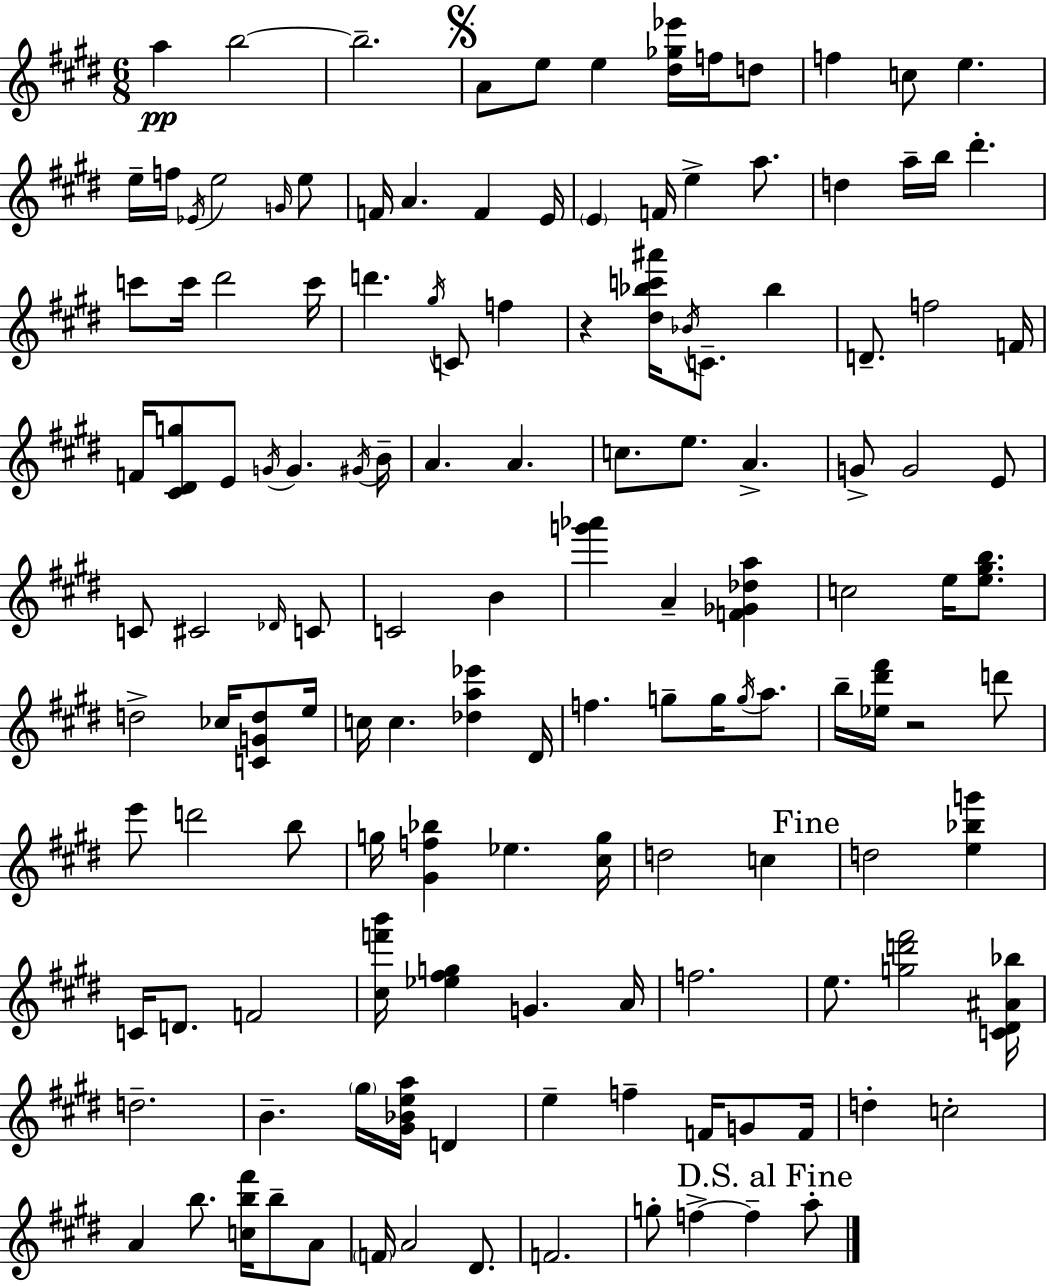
A5/q B5/h B5/h. A4/e E5/e E5/q [D#5,Gb5,Eb6]/s F5/s D5/e F5/q C5/e E5/q. E5/s F5/s {Eb4/s} E5/h {G4/s} E5/e F4/s A4/q. F4/q E4/s E4/q F4/s E5/q A5/e. D5/q A5/s B5/s D#6/q. C6/e C6/s D#6/h C6/s D6/q. {G#5/s} C4/e F5/q R/q [D#5,Bb5,C6,A#6]/s {Bb4/s} C4/e. Bb5/q D4/e. F5/h F4/s F4/s [C#4,D#4,G5]/e E4/e {G4/s} G4/q. {G#4/s} B4/s A4/q. A4/q. C5/e. E5/e. A4/q. G4/e G4/h E4/e C4/e C#4/h {Db4/s} C4/e C4/h B4/q [G6,Ab6]/q A4/q [F4,Gb4,Db5,A5]/q C5/h E5/s [E5,G#5,B5]/e. D5/h Cb5/s [C4,G4,D5]/e E5/s C5/s C5/q. [Db5,A5,Eb6]/q D#4/s F5/q. G5/e G5/s {G5/s} A5/e. B5/s [Eb5,D#6,F#6]/s R/h D6/e E6/e D6/h B5/e G5/s [G#4,F5,Bb5]/q Eb5/q. [C#5,G5]/s D5/h C5/q D5/h [E5,Bb5,G6]/q C4/s D4/e. F4/h [C#5,F6,B6]/s [Eb5,F#5,G5]/q G4/q. A4/s F5/h. E5/e. [G5,D6,F#6]/h [C4,D#4,A#4,Bb5]/s D5/h. B4/q. G#5/s [G#4,Bb4,E5,A5]/s D4/q E5/q F5/q F4/s G4/e F4/s D5/q C5/h A4/q B5/e. [C5,B5,F#6]/s B5/e A4/e F4/s A4/h D#4/e. F4/h. G5/e F5/q F5/q A5/e